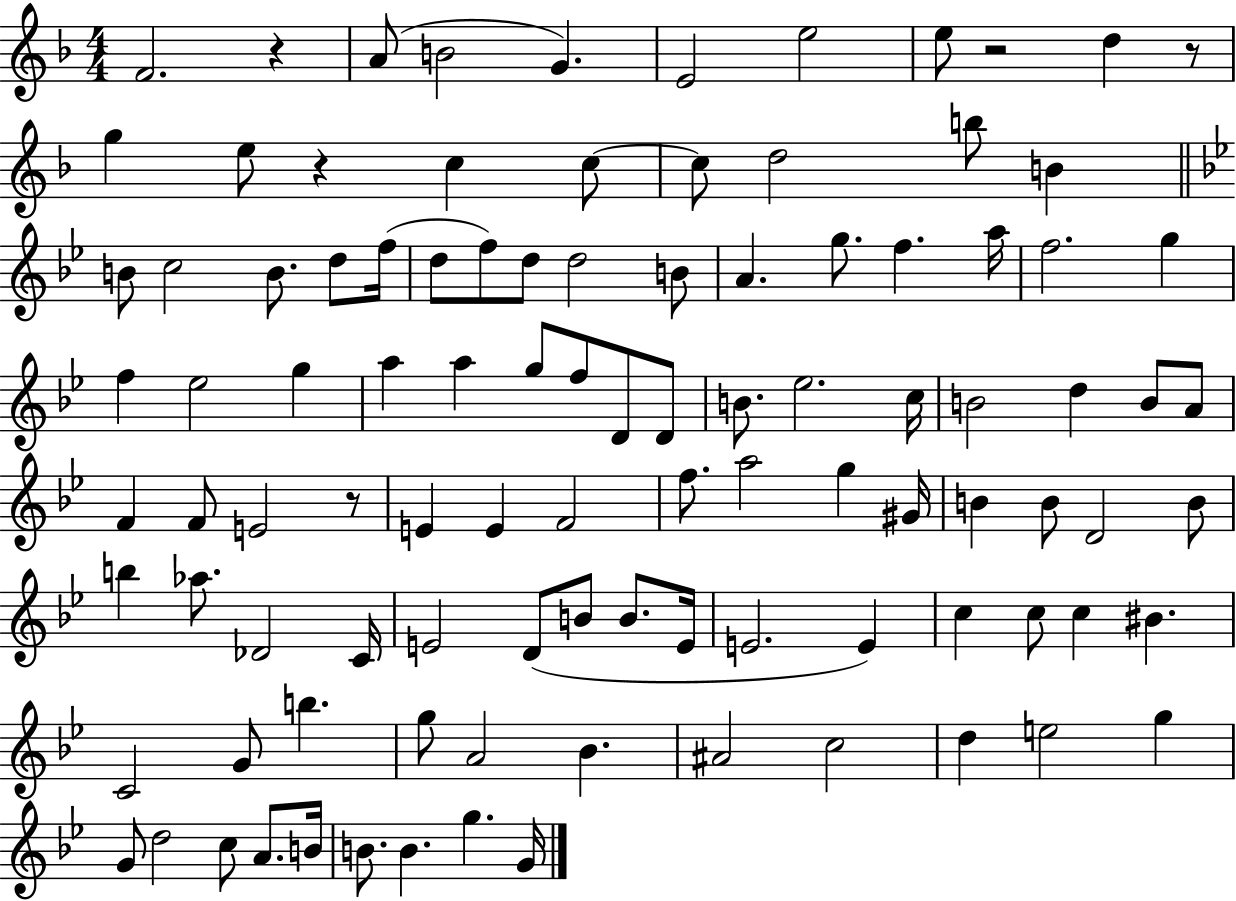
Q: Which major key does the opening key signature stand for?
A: F major